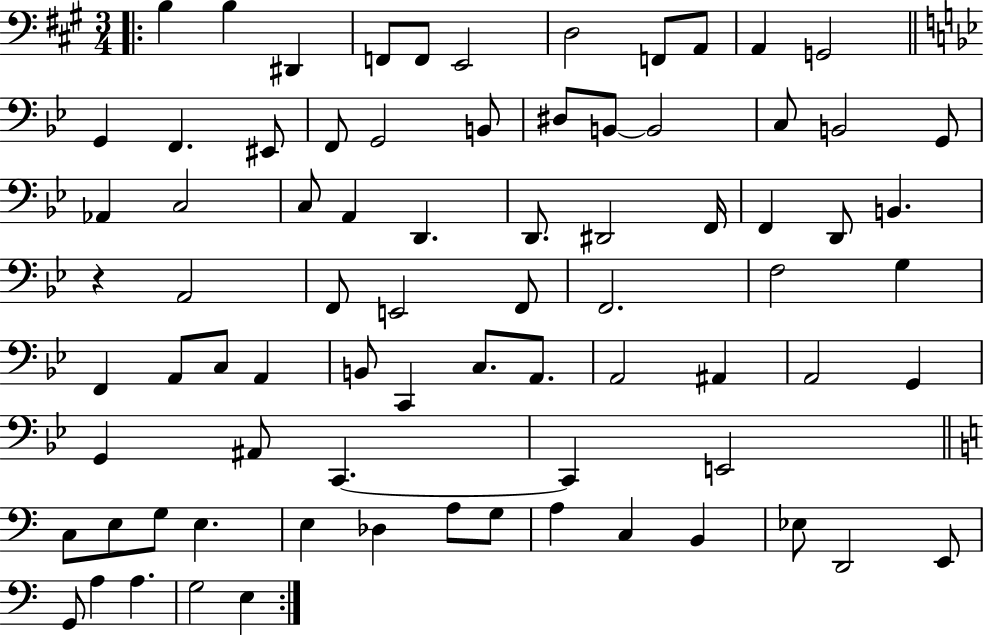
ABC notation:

X:1
T:
M:3/4
L:1/8
K:A clef=bass
|: B,2 B,2 ^D,,2 | =F,, =F,, E,,4 | D,4 =F,, A,, | A,,2 =G,,4 ||
K:Bb clef=bass
G,,2 F,,3 ^E,, | F,, G,,4 =B,, | ^D, =B,,- =B,,4 | C, =B,,4 G,, |
_A,,2 C,4 | C, A,,2 D,,3 | D,,3/2 ^D,,4 F,,/2 | F,,2 D,, =B,,3 |
z2 A,,4 | F,, =E,,4 F,, | F,,6 | F,4 G,2 |
F,,2 A,, C, A,,2 | =B,, C,,2 C,3/2 A,,3/2 | A,,4 ^A,,2 | A,,4 G,,2 |
G,,2 ^A,, C,,3- | C,,2 =E,,4 ||
K:Am clef=bass
C, E, G, E,3 | E,2 _D,2 A, G, | A,2 C,2 B,,2 | _E, D,,4 =E,, |
G,, A,2 A,3 | G,4 E,2 :|